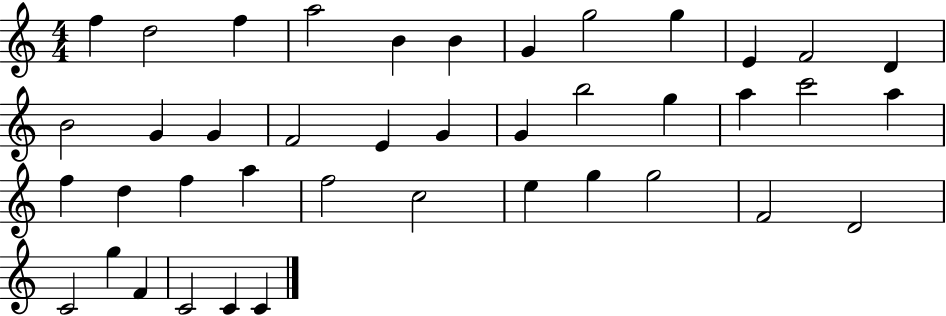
F5/q D5/h F5/q A5/h B4/q B4/q G4/q G5/h G5/q E4/q F4/h D4/q B4/h G4/q G4/q F4/h E4/q G4/q G4/q B5/h G5/q A5/q C6/h A5/q F5/q D5/q F5/q A5/q F5/h C5/h E5/q G5/q G5/h F4/h D4/h C4/h G5/q F4/q C4/h C4/q C4/q